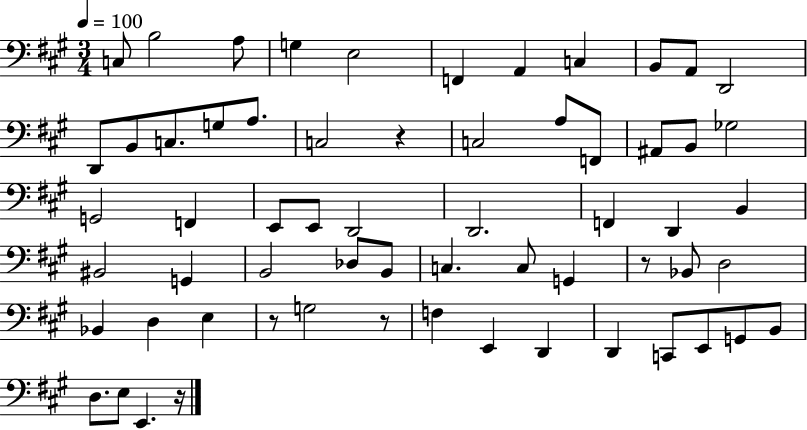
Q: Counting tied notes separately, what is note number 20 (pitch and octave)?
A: F2